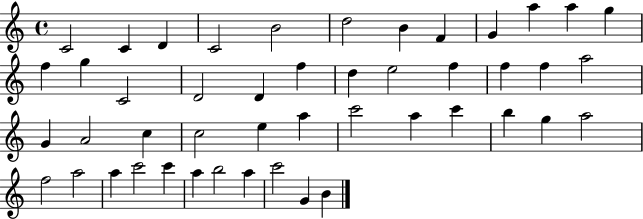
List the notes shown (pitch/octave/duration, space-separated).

C4/h C4/q D4/q C4/h B4/h D5/h B4/q F4/q G4/q A5/q A5/q G5/q F5/q G5/q C4/h D4/h D4/q F5/q D5/q E5/h F5/q F5/q F5/q A5/h G4/q A4/h C5/q C5/h E5/q A5/q C6/h A5/q C6/q B5/q G5/q A5/h F5/h A5/h A5/q C6/h C6/q A5/q B5/h A5/q C6/h G4/q B4/q